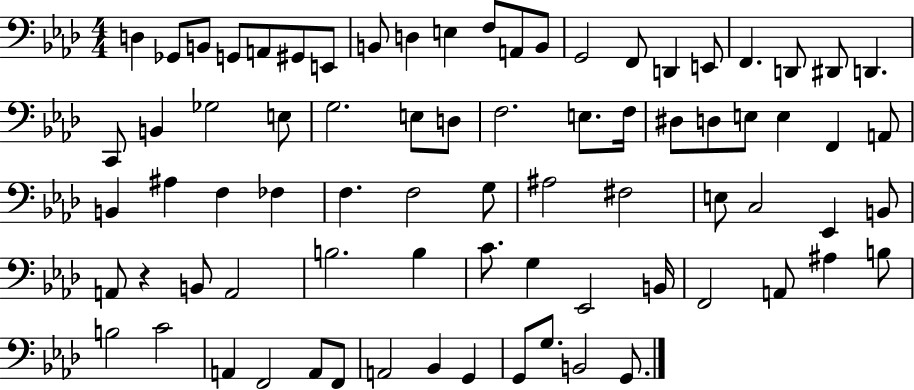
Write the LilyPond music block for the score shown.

{
  \clef bass
  \numericTimeSignature
  \time 4/4
  \key aes \major
  d4 ges,8 b,8 g,8 a,8 gis,8 e,8 | b,8 d4 e4 f8 a,8 b,8 | g,2 f,8 d,4 e,8 | f,4. d,8 dis,8 d,4. | \break c,8 b,4 ges2 e8 | g2. e8 d8 | f2. e8. f16 | dis8 d8 e8 e4 f,4 a,8 | \break b,4 ais4 f4 fes4 | f4. f2 g8 | ais2 fis2 | e8 c2 ees,4 b,8 | \break a,8 r4 b,8 a,2 | b2. b4 | c'8. g4 ees,2 b,16 | f,2 a,8 ais4 b8 | \break b2 c'2 | a,4 f,2 a,8 f,8 | a,2 bes,4 g,4 | g,8 g8. b,2 g,8. | \break \bar "|."
}